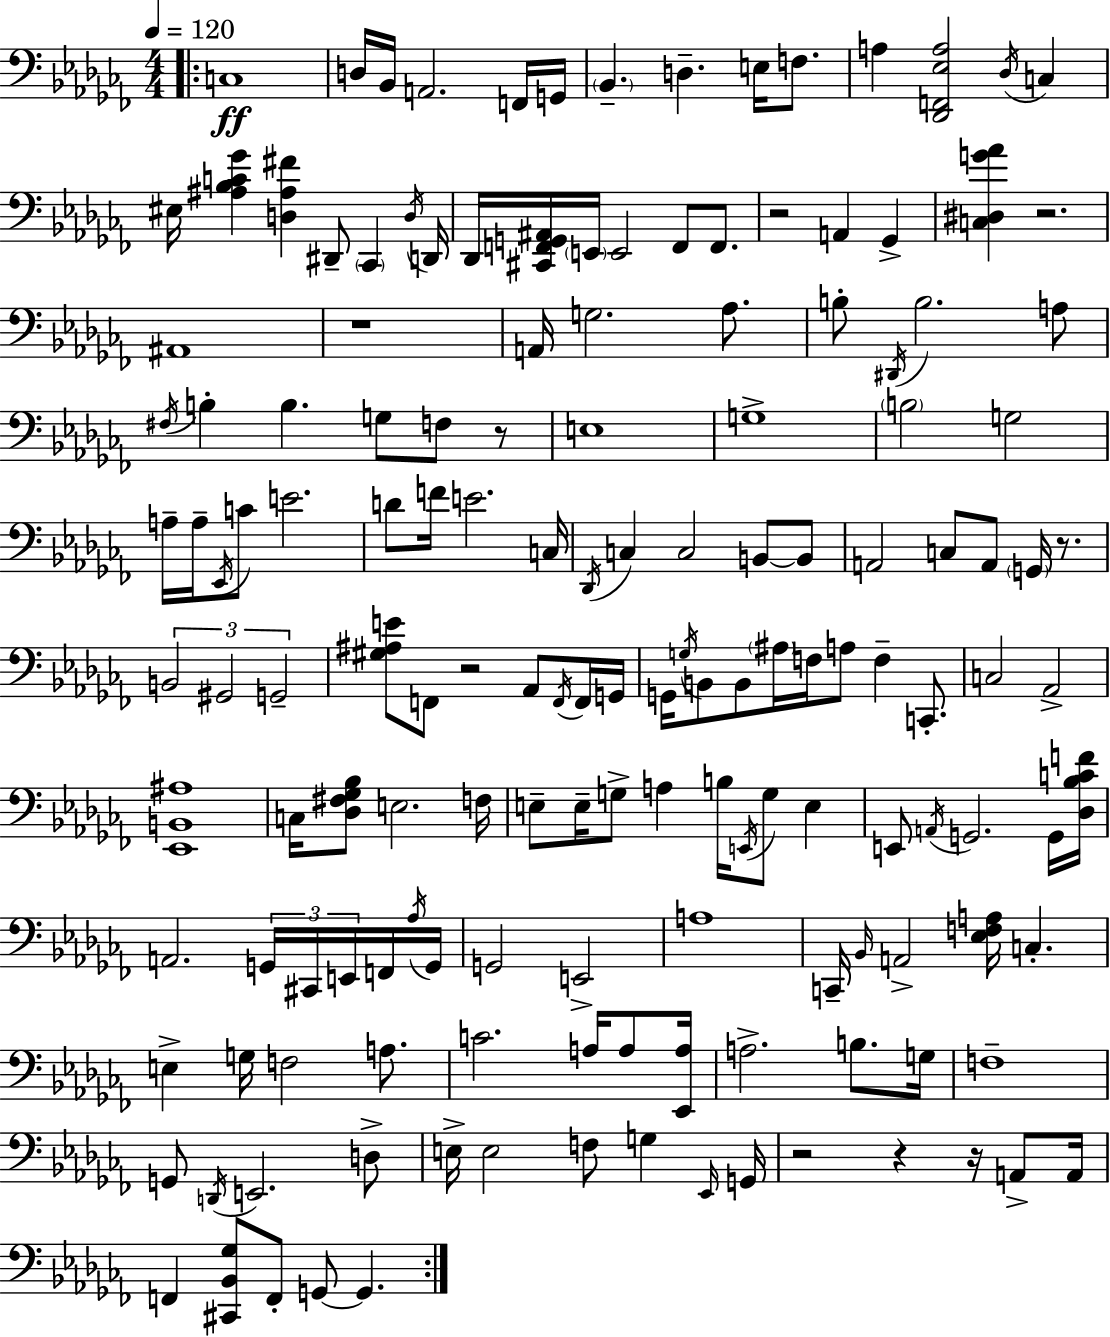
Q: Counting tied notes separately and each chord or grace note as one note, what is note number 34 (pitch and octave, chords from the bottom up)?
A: Ab3